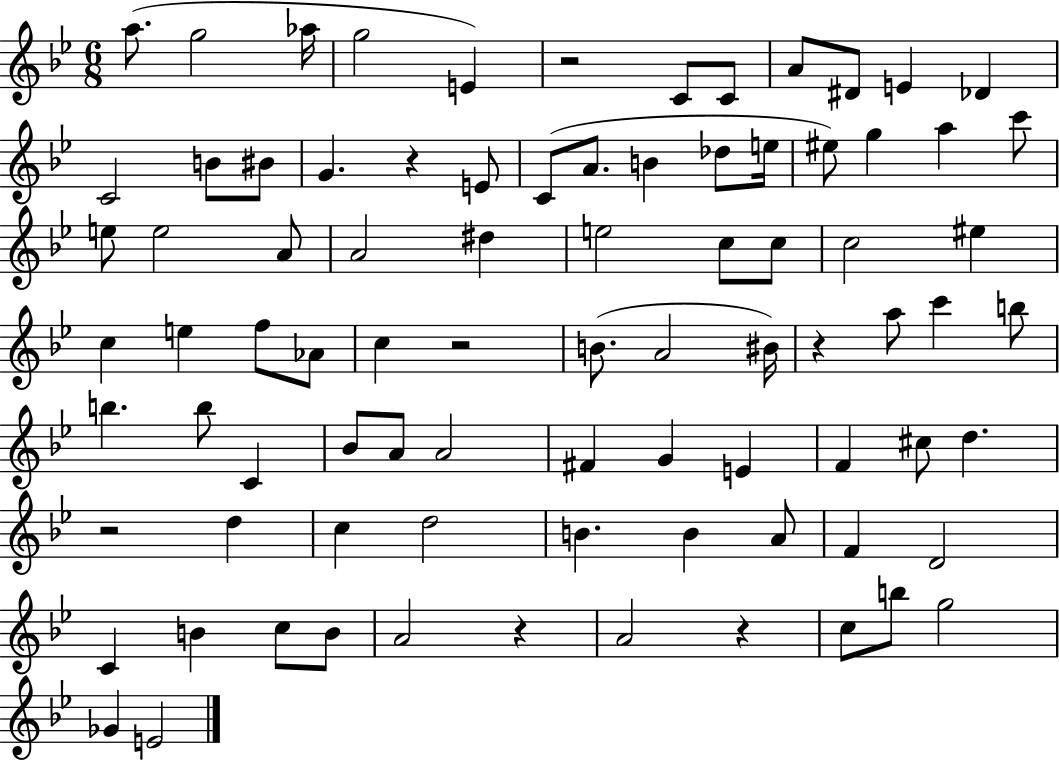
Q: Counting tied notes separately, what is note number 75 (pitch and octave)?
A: G5